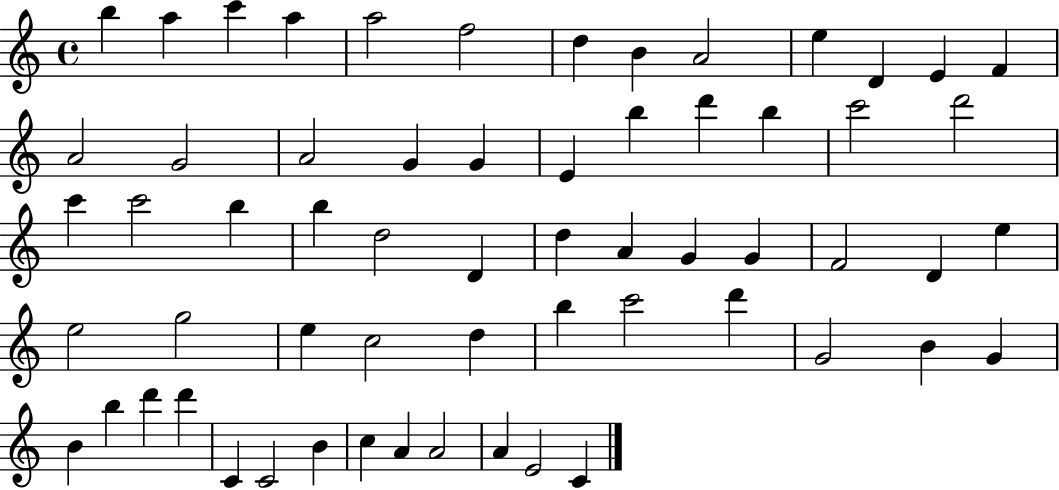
{
  \clef treble
  \time 4/4
  \defaultTimeSignature
  \key c \major
  b''4 a''4 c'''4 a''4 | a''2 f''2 | d''4 b'4 a'2 | e''4 d'4 e'4 f'4 | \break a'2 g'2 | a'2 g'4 g'4 | e'4 b''4 d'''4 b''4 | c'''2 d'''2 | \break c'''4 c'''2 b''4 | b''4 d''2 d'4 | d''4 a'4 g'4 g'4 | f'2 d'4 e''4 | \break e''2 g''2 | e''4 c''2 d''4 | b''4 c'''2 d'''4 | g'2 b'4 g'4 | \break b'4 b''4 d'''4 d'''4 | c'4 c'2 b'4 | c''4 a'4 a'2 | a'4 e'2 c'4 | \break \bar "|."
}